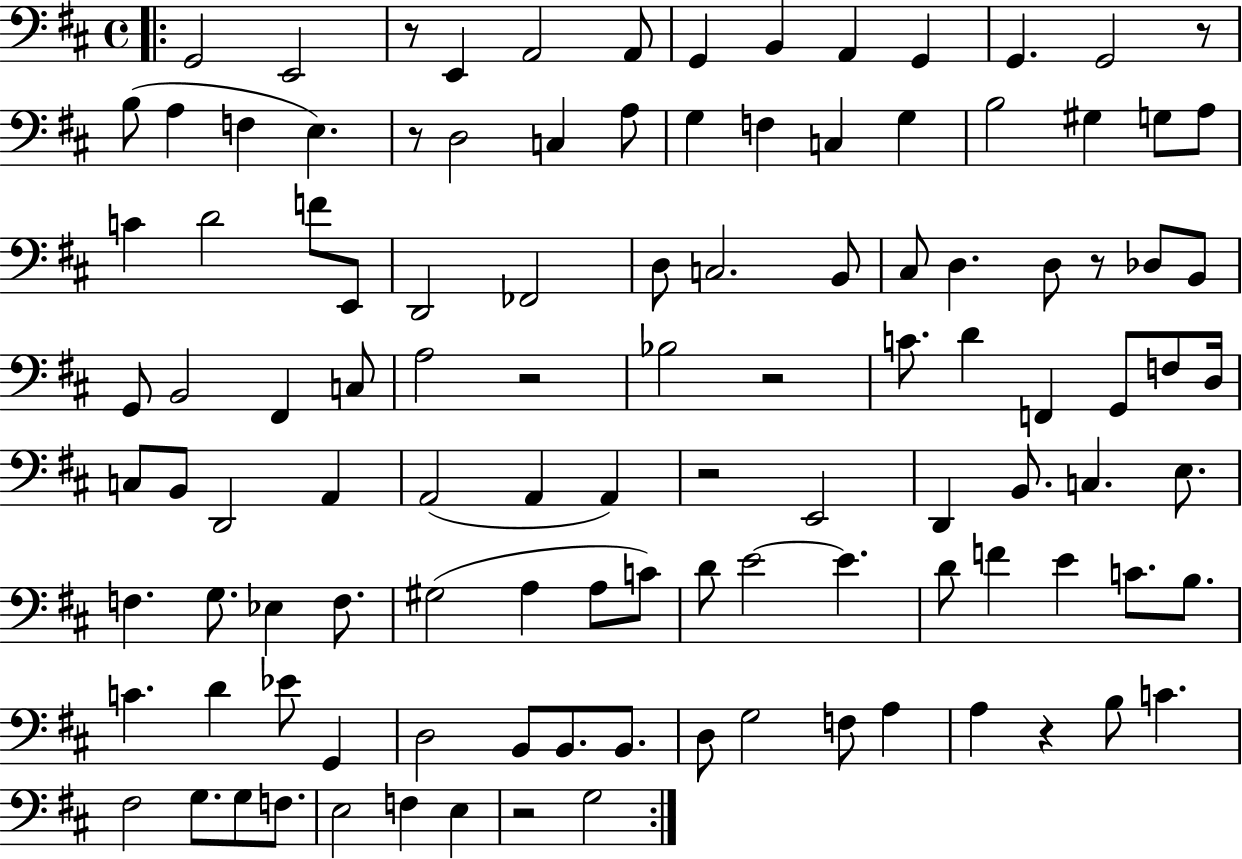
{
  \clef bass
  \time 4/4
  \defaultTimeSignature
  \key d \major
  \repeat volta 2 { \bar ".|:" g,2 e,2 | r8 e,4 a,2 a,8 | g,4 b,4 a,4 g,4 | g,4. g,2 r8 | \break b8( a4 f4 e4.) | r8 d2 c4 a8 | g4 f4 c4 g4 | b2 gis4 g8 a8 | \break c'4 d'2 f'8 e,8 | d,2 fes,2 | d8 c2. b,8 | cis8 d4. d8 r8 des8 b,8 | \break g,8 b,2 fis,4 c8 | a2 r2 | bes2 r2 | c'8. d'4 f,4 g,8 f8 d16 | \break c8 b,8 d,2 a,4 | a,2( a,4 a,4) | r2 e,2 | d,4 b,8. c4. e8. | \break f4. g8. ees4 f8. | gis2( a4 a8 c'8) | d'8 e'2~ e'4. | d'8 f'4 e'4 c'8. b8. | \break c'4. d'4 ees'8 g,4 | d2 b,8 b,8. b,8. | d8 g2 f8 a4 | a4 r4 b8 c'4. | \break fis2 g8. g8 f8. | e2 f4 e4 | r2 g2 | }
}